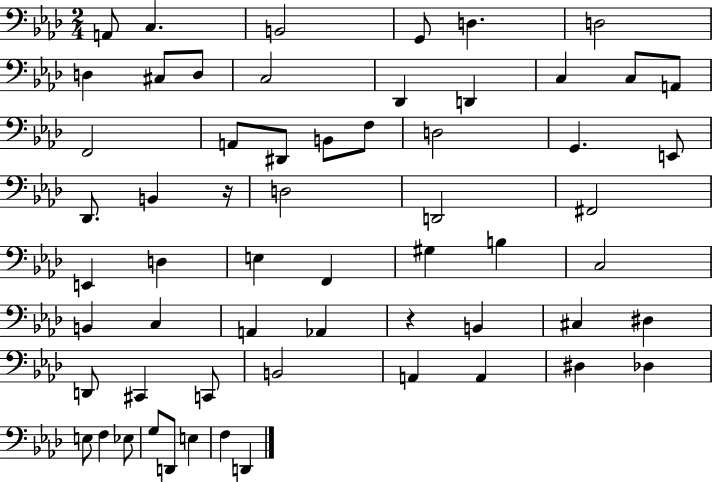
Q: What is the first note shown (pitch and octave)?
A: A2